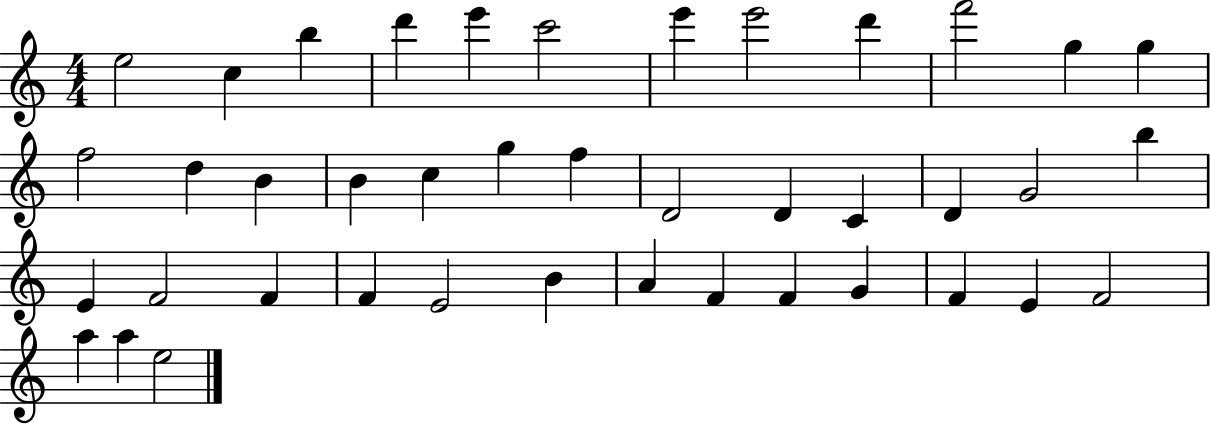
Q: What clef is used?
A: treble